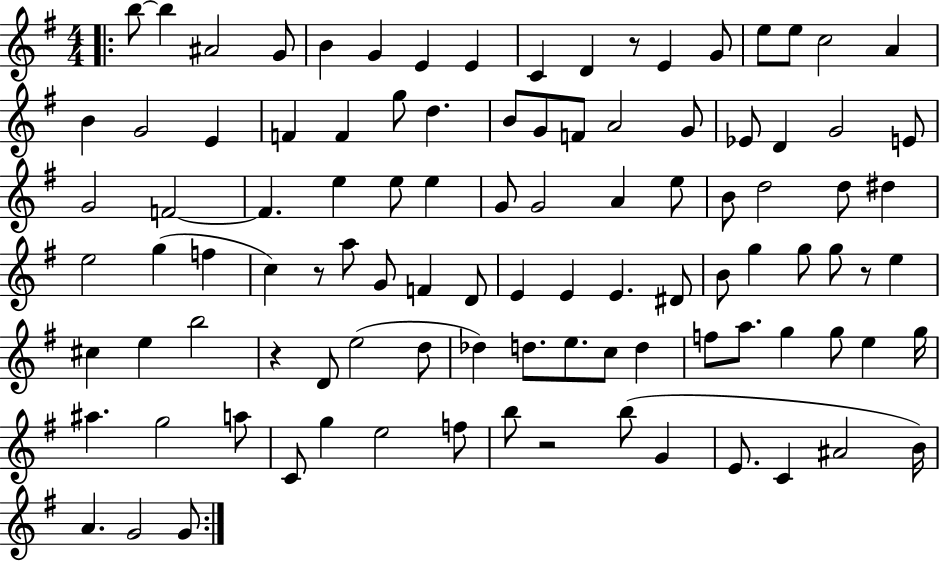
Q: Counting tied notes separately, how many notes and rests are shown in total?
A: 102